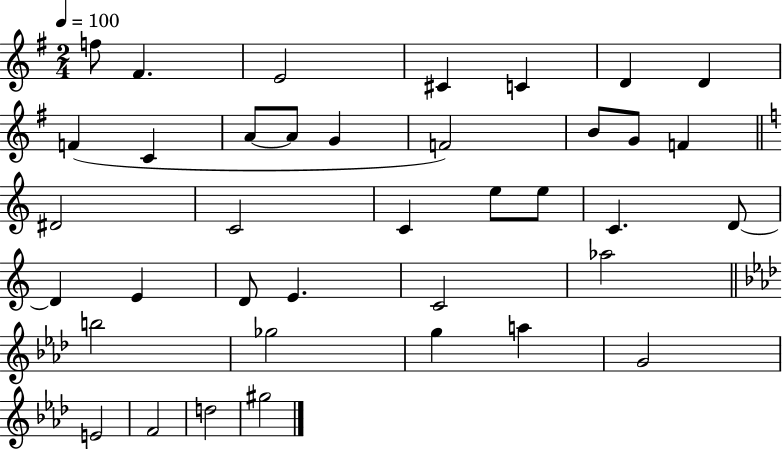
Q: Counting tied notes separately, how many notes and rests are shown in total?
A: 38